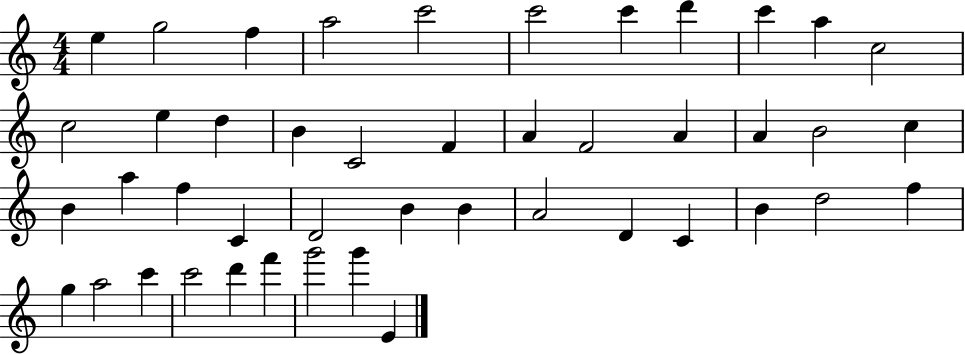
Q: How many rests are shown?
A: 0